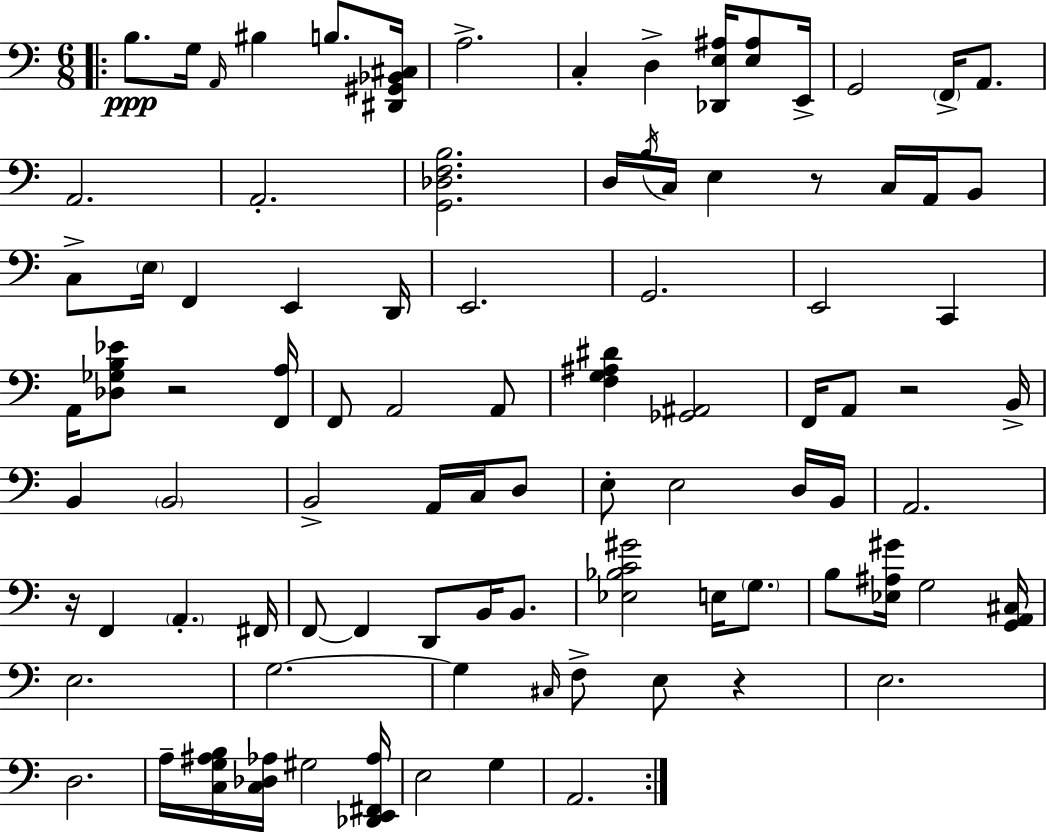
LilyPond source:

{
  \clef bass
  \numericTimeSignature
  \time 6/8
  \key c \major
  \repeat volta 2 { \bar ".|:" b8.\ppp g16 \grace { a,16 } bis4 b8. <dis, gis, bes, cis>16 | a2.-> | c4-. d4-> <des, e ais>16 <e ais>8 e,16-> | g,2 \parenthesize f,16-> a,8. | \break a,2. | a,2.-. | <g, des f b>2. | d16 \acciaccatura { b16 } c16 e4 r8 c16 a,16 b,8 | \break c8-> \parenthesize e16 f,4 e,4 d,16 | e,2. | g,2. | e,2 c,4 | \break a,16 <des ges b ees'>8 r2 <f, a>16 | f,8 a,2 a,8 | <f g ais dis'>4 <ges, ais,>2 | f,16 a,8 r2 b,16-> | \break b,4 \parenthesize b,2 | b,2-> a,16 c16 d8 | e8-. e2 d16 b,16 | a,2. | \break r16 f,4 \parenthesize a,4.-. fis,16 | f,8~ f,4 d,8 b,16 b,8. | <ees bes c' gis'>2 e16 \parenthesize g8. | b8 <ees ais gis'>16 g2 <g, a, cis>16 | \break e2. | g2.~ | g4 \grace { cis16 } f8-> e8 r4 | e2. | \break d2. | a16-- <c g ais b>16 <c des aes>16 gis2 <des, e, fis, aes>16 | e2 g4 | a,2. | \break }
}